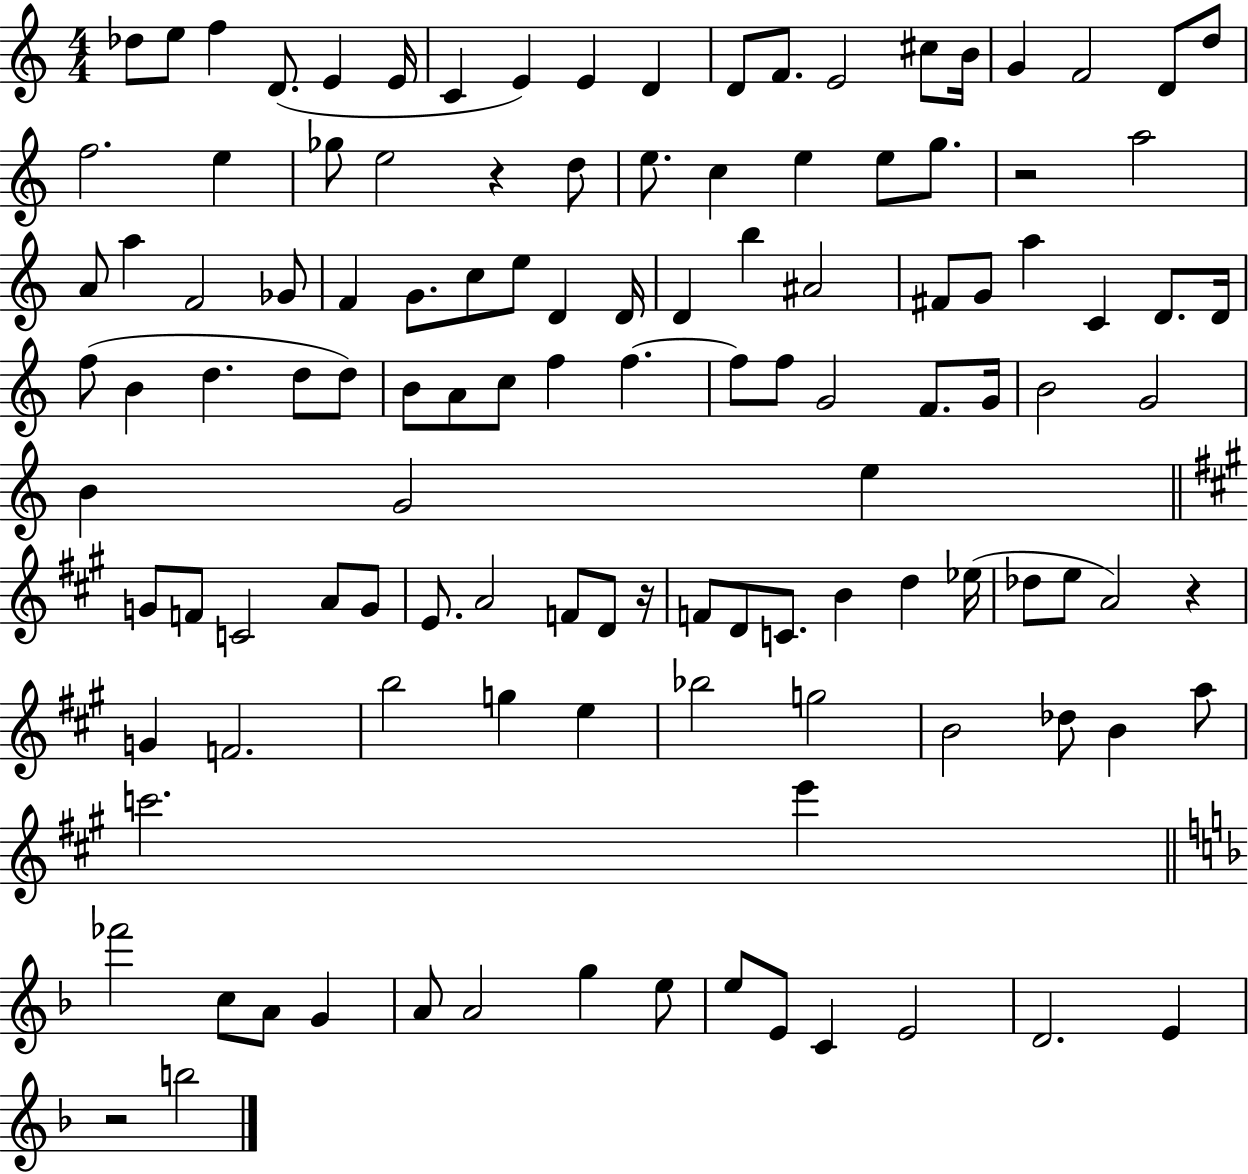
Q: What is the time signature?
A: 4/4